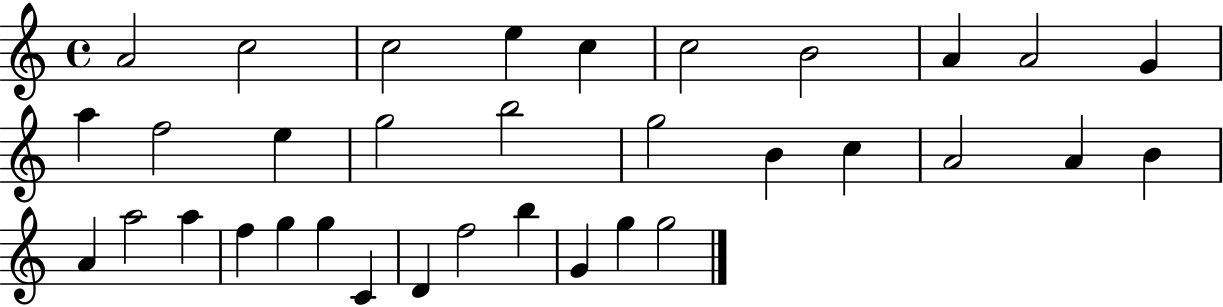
X:1
T:
M:C
L:1/8
K:C
A4 c4 | c4 e2 c2 | c4 B4 | A2 A4 G2 |
a2 f4 e2 | g4 b4 | g4 B2 c2 | A4 A2 B2 |
A2 a4 a2 | f2 g2 g2 C2 | D2 f4 b2 | G2 g2 g4 |]